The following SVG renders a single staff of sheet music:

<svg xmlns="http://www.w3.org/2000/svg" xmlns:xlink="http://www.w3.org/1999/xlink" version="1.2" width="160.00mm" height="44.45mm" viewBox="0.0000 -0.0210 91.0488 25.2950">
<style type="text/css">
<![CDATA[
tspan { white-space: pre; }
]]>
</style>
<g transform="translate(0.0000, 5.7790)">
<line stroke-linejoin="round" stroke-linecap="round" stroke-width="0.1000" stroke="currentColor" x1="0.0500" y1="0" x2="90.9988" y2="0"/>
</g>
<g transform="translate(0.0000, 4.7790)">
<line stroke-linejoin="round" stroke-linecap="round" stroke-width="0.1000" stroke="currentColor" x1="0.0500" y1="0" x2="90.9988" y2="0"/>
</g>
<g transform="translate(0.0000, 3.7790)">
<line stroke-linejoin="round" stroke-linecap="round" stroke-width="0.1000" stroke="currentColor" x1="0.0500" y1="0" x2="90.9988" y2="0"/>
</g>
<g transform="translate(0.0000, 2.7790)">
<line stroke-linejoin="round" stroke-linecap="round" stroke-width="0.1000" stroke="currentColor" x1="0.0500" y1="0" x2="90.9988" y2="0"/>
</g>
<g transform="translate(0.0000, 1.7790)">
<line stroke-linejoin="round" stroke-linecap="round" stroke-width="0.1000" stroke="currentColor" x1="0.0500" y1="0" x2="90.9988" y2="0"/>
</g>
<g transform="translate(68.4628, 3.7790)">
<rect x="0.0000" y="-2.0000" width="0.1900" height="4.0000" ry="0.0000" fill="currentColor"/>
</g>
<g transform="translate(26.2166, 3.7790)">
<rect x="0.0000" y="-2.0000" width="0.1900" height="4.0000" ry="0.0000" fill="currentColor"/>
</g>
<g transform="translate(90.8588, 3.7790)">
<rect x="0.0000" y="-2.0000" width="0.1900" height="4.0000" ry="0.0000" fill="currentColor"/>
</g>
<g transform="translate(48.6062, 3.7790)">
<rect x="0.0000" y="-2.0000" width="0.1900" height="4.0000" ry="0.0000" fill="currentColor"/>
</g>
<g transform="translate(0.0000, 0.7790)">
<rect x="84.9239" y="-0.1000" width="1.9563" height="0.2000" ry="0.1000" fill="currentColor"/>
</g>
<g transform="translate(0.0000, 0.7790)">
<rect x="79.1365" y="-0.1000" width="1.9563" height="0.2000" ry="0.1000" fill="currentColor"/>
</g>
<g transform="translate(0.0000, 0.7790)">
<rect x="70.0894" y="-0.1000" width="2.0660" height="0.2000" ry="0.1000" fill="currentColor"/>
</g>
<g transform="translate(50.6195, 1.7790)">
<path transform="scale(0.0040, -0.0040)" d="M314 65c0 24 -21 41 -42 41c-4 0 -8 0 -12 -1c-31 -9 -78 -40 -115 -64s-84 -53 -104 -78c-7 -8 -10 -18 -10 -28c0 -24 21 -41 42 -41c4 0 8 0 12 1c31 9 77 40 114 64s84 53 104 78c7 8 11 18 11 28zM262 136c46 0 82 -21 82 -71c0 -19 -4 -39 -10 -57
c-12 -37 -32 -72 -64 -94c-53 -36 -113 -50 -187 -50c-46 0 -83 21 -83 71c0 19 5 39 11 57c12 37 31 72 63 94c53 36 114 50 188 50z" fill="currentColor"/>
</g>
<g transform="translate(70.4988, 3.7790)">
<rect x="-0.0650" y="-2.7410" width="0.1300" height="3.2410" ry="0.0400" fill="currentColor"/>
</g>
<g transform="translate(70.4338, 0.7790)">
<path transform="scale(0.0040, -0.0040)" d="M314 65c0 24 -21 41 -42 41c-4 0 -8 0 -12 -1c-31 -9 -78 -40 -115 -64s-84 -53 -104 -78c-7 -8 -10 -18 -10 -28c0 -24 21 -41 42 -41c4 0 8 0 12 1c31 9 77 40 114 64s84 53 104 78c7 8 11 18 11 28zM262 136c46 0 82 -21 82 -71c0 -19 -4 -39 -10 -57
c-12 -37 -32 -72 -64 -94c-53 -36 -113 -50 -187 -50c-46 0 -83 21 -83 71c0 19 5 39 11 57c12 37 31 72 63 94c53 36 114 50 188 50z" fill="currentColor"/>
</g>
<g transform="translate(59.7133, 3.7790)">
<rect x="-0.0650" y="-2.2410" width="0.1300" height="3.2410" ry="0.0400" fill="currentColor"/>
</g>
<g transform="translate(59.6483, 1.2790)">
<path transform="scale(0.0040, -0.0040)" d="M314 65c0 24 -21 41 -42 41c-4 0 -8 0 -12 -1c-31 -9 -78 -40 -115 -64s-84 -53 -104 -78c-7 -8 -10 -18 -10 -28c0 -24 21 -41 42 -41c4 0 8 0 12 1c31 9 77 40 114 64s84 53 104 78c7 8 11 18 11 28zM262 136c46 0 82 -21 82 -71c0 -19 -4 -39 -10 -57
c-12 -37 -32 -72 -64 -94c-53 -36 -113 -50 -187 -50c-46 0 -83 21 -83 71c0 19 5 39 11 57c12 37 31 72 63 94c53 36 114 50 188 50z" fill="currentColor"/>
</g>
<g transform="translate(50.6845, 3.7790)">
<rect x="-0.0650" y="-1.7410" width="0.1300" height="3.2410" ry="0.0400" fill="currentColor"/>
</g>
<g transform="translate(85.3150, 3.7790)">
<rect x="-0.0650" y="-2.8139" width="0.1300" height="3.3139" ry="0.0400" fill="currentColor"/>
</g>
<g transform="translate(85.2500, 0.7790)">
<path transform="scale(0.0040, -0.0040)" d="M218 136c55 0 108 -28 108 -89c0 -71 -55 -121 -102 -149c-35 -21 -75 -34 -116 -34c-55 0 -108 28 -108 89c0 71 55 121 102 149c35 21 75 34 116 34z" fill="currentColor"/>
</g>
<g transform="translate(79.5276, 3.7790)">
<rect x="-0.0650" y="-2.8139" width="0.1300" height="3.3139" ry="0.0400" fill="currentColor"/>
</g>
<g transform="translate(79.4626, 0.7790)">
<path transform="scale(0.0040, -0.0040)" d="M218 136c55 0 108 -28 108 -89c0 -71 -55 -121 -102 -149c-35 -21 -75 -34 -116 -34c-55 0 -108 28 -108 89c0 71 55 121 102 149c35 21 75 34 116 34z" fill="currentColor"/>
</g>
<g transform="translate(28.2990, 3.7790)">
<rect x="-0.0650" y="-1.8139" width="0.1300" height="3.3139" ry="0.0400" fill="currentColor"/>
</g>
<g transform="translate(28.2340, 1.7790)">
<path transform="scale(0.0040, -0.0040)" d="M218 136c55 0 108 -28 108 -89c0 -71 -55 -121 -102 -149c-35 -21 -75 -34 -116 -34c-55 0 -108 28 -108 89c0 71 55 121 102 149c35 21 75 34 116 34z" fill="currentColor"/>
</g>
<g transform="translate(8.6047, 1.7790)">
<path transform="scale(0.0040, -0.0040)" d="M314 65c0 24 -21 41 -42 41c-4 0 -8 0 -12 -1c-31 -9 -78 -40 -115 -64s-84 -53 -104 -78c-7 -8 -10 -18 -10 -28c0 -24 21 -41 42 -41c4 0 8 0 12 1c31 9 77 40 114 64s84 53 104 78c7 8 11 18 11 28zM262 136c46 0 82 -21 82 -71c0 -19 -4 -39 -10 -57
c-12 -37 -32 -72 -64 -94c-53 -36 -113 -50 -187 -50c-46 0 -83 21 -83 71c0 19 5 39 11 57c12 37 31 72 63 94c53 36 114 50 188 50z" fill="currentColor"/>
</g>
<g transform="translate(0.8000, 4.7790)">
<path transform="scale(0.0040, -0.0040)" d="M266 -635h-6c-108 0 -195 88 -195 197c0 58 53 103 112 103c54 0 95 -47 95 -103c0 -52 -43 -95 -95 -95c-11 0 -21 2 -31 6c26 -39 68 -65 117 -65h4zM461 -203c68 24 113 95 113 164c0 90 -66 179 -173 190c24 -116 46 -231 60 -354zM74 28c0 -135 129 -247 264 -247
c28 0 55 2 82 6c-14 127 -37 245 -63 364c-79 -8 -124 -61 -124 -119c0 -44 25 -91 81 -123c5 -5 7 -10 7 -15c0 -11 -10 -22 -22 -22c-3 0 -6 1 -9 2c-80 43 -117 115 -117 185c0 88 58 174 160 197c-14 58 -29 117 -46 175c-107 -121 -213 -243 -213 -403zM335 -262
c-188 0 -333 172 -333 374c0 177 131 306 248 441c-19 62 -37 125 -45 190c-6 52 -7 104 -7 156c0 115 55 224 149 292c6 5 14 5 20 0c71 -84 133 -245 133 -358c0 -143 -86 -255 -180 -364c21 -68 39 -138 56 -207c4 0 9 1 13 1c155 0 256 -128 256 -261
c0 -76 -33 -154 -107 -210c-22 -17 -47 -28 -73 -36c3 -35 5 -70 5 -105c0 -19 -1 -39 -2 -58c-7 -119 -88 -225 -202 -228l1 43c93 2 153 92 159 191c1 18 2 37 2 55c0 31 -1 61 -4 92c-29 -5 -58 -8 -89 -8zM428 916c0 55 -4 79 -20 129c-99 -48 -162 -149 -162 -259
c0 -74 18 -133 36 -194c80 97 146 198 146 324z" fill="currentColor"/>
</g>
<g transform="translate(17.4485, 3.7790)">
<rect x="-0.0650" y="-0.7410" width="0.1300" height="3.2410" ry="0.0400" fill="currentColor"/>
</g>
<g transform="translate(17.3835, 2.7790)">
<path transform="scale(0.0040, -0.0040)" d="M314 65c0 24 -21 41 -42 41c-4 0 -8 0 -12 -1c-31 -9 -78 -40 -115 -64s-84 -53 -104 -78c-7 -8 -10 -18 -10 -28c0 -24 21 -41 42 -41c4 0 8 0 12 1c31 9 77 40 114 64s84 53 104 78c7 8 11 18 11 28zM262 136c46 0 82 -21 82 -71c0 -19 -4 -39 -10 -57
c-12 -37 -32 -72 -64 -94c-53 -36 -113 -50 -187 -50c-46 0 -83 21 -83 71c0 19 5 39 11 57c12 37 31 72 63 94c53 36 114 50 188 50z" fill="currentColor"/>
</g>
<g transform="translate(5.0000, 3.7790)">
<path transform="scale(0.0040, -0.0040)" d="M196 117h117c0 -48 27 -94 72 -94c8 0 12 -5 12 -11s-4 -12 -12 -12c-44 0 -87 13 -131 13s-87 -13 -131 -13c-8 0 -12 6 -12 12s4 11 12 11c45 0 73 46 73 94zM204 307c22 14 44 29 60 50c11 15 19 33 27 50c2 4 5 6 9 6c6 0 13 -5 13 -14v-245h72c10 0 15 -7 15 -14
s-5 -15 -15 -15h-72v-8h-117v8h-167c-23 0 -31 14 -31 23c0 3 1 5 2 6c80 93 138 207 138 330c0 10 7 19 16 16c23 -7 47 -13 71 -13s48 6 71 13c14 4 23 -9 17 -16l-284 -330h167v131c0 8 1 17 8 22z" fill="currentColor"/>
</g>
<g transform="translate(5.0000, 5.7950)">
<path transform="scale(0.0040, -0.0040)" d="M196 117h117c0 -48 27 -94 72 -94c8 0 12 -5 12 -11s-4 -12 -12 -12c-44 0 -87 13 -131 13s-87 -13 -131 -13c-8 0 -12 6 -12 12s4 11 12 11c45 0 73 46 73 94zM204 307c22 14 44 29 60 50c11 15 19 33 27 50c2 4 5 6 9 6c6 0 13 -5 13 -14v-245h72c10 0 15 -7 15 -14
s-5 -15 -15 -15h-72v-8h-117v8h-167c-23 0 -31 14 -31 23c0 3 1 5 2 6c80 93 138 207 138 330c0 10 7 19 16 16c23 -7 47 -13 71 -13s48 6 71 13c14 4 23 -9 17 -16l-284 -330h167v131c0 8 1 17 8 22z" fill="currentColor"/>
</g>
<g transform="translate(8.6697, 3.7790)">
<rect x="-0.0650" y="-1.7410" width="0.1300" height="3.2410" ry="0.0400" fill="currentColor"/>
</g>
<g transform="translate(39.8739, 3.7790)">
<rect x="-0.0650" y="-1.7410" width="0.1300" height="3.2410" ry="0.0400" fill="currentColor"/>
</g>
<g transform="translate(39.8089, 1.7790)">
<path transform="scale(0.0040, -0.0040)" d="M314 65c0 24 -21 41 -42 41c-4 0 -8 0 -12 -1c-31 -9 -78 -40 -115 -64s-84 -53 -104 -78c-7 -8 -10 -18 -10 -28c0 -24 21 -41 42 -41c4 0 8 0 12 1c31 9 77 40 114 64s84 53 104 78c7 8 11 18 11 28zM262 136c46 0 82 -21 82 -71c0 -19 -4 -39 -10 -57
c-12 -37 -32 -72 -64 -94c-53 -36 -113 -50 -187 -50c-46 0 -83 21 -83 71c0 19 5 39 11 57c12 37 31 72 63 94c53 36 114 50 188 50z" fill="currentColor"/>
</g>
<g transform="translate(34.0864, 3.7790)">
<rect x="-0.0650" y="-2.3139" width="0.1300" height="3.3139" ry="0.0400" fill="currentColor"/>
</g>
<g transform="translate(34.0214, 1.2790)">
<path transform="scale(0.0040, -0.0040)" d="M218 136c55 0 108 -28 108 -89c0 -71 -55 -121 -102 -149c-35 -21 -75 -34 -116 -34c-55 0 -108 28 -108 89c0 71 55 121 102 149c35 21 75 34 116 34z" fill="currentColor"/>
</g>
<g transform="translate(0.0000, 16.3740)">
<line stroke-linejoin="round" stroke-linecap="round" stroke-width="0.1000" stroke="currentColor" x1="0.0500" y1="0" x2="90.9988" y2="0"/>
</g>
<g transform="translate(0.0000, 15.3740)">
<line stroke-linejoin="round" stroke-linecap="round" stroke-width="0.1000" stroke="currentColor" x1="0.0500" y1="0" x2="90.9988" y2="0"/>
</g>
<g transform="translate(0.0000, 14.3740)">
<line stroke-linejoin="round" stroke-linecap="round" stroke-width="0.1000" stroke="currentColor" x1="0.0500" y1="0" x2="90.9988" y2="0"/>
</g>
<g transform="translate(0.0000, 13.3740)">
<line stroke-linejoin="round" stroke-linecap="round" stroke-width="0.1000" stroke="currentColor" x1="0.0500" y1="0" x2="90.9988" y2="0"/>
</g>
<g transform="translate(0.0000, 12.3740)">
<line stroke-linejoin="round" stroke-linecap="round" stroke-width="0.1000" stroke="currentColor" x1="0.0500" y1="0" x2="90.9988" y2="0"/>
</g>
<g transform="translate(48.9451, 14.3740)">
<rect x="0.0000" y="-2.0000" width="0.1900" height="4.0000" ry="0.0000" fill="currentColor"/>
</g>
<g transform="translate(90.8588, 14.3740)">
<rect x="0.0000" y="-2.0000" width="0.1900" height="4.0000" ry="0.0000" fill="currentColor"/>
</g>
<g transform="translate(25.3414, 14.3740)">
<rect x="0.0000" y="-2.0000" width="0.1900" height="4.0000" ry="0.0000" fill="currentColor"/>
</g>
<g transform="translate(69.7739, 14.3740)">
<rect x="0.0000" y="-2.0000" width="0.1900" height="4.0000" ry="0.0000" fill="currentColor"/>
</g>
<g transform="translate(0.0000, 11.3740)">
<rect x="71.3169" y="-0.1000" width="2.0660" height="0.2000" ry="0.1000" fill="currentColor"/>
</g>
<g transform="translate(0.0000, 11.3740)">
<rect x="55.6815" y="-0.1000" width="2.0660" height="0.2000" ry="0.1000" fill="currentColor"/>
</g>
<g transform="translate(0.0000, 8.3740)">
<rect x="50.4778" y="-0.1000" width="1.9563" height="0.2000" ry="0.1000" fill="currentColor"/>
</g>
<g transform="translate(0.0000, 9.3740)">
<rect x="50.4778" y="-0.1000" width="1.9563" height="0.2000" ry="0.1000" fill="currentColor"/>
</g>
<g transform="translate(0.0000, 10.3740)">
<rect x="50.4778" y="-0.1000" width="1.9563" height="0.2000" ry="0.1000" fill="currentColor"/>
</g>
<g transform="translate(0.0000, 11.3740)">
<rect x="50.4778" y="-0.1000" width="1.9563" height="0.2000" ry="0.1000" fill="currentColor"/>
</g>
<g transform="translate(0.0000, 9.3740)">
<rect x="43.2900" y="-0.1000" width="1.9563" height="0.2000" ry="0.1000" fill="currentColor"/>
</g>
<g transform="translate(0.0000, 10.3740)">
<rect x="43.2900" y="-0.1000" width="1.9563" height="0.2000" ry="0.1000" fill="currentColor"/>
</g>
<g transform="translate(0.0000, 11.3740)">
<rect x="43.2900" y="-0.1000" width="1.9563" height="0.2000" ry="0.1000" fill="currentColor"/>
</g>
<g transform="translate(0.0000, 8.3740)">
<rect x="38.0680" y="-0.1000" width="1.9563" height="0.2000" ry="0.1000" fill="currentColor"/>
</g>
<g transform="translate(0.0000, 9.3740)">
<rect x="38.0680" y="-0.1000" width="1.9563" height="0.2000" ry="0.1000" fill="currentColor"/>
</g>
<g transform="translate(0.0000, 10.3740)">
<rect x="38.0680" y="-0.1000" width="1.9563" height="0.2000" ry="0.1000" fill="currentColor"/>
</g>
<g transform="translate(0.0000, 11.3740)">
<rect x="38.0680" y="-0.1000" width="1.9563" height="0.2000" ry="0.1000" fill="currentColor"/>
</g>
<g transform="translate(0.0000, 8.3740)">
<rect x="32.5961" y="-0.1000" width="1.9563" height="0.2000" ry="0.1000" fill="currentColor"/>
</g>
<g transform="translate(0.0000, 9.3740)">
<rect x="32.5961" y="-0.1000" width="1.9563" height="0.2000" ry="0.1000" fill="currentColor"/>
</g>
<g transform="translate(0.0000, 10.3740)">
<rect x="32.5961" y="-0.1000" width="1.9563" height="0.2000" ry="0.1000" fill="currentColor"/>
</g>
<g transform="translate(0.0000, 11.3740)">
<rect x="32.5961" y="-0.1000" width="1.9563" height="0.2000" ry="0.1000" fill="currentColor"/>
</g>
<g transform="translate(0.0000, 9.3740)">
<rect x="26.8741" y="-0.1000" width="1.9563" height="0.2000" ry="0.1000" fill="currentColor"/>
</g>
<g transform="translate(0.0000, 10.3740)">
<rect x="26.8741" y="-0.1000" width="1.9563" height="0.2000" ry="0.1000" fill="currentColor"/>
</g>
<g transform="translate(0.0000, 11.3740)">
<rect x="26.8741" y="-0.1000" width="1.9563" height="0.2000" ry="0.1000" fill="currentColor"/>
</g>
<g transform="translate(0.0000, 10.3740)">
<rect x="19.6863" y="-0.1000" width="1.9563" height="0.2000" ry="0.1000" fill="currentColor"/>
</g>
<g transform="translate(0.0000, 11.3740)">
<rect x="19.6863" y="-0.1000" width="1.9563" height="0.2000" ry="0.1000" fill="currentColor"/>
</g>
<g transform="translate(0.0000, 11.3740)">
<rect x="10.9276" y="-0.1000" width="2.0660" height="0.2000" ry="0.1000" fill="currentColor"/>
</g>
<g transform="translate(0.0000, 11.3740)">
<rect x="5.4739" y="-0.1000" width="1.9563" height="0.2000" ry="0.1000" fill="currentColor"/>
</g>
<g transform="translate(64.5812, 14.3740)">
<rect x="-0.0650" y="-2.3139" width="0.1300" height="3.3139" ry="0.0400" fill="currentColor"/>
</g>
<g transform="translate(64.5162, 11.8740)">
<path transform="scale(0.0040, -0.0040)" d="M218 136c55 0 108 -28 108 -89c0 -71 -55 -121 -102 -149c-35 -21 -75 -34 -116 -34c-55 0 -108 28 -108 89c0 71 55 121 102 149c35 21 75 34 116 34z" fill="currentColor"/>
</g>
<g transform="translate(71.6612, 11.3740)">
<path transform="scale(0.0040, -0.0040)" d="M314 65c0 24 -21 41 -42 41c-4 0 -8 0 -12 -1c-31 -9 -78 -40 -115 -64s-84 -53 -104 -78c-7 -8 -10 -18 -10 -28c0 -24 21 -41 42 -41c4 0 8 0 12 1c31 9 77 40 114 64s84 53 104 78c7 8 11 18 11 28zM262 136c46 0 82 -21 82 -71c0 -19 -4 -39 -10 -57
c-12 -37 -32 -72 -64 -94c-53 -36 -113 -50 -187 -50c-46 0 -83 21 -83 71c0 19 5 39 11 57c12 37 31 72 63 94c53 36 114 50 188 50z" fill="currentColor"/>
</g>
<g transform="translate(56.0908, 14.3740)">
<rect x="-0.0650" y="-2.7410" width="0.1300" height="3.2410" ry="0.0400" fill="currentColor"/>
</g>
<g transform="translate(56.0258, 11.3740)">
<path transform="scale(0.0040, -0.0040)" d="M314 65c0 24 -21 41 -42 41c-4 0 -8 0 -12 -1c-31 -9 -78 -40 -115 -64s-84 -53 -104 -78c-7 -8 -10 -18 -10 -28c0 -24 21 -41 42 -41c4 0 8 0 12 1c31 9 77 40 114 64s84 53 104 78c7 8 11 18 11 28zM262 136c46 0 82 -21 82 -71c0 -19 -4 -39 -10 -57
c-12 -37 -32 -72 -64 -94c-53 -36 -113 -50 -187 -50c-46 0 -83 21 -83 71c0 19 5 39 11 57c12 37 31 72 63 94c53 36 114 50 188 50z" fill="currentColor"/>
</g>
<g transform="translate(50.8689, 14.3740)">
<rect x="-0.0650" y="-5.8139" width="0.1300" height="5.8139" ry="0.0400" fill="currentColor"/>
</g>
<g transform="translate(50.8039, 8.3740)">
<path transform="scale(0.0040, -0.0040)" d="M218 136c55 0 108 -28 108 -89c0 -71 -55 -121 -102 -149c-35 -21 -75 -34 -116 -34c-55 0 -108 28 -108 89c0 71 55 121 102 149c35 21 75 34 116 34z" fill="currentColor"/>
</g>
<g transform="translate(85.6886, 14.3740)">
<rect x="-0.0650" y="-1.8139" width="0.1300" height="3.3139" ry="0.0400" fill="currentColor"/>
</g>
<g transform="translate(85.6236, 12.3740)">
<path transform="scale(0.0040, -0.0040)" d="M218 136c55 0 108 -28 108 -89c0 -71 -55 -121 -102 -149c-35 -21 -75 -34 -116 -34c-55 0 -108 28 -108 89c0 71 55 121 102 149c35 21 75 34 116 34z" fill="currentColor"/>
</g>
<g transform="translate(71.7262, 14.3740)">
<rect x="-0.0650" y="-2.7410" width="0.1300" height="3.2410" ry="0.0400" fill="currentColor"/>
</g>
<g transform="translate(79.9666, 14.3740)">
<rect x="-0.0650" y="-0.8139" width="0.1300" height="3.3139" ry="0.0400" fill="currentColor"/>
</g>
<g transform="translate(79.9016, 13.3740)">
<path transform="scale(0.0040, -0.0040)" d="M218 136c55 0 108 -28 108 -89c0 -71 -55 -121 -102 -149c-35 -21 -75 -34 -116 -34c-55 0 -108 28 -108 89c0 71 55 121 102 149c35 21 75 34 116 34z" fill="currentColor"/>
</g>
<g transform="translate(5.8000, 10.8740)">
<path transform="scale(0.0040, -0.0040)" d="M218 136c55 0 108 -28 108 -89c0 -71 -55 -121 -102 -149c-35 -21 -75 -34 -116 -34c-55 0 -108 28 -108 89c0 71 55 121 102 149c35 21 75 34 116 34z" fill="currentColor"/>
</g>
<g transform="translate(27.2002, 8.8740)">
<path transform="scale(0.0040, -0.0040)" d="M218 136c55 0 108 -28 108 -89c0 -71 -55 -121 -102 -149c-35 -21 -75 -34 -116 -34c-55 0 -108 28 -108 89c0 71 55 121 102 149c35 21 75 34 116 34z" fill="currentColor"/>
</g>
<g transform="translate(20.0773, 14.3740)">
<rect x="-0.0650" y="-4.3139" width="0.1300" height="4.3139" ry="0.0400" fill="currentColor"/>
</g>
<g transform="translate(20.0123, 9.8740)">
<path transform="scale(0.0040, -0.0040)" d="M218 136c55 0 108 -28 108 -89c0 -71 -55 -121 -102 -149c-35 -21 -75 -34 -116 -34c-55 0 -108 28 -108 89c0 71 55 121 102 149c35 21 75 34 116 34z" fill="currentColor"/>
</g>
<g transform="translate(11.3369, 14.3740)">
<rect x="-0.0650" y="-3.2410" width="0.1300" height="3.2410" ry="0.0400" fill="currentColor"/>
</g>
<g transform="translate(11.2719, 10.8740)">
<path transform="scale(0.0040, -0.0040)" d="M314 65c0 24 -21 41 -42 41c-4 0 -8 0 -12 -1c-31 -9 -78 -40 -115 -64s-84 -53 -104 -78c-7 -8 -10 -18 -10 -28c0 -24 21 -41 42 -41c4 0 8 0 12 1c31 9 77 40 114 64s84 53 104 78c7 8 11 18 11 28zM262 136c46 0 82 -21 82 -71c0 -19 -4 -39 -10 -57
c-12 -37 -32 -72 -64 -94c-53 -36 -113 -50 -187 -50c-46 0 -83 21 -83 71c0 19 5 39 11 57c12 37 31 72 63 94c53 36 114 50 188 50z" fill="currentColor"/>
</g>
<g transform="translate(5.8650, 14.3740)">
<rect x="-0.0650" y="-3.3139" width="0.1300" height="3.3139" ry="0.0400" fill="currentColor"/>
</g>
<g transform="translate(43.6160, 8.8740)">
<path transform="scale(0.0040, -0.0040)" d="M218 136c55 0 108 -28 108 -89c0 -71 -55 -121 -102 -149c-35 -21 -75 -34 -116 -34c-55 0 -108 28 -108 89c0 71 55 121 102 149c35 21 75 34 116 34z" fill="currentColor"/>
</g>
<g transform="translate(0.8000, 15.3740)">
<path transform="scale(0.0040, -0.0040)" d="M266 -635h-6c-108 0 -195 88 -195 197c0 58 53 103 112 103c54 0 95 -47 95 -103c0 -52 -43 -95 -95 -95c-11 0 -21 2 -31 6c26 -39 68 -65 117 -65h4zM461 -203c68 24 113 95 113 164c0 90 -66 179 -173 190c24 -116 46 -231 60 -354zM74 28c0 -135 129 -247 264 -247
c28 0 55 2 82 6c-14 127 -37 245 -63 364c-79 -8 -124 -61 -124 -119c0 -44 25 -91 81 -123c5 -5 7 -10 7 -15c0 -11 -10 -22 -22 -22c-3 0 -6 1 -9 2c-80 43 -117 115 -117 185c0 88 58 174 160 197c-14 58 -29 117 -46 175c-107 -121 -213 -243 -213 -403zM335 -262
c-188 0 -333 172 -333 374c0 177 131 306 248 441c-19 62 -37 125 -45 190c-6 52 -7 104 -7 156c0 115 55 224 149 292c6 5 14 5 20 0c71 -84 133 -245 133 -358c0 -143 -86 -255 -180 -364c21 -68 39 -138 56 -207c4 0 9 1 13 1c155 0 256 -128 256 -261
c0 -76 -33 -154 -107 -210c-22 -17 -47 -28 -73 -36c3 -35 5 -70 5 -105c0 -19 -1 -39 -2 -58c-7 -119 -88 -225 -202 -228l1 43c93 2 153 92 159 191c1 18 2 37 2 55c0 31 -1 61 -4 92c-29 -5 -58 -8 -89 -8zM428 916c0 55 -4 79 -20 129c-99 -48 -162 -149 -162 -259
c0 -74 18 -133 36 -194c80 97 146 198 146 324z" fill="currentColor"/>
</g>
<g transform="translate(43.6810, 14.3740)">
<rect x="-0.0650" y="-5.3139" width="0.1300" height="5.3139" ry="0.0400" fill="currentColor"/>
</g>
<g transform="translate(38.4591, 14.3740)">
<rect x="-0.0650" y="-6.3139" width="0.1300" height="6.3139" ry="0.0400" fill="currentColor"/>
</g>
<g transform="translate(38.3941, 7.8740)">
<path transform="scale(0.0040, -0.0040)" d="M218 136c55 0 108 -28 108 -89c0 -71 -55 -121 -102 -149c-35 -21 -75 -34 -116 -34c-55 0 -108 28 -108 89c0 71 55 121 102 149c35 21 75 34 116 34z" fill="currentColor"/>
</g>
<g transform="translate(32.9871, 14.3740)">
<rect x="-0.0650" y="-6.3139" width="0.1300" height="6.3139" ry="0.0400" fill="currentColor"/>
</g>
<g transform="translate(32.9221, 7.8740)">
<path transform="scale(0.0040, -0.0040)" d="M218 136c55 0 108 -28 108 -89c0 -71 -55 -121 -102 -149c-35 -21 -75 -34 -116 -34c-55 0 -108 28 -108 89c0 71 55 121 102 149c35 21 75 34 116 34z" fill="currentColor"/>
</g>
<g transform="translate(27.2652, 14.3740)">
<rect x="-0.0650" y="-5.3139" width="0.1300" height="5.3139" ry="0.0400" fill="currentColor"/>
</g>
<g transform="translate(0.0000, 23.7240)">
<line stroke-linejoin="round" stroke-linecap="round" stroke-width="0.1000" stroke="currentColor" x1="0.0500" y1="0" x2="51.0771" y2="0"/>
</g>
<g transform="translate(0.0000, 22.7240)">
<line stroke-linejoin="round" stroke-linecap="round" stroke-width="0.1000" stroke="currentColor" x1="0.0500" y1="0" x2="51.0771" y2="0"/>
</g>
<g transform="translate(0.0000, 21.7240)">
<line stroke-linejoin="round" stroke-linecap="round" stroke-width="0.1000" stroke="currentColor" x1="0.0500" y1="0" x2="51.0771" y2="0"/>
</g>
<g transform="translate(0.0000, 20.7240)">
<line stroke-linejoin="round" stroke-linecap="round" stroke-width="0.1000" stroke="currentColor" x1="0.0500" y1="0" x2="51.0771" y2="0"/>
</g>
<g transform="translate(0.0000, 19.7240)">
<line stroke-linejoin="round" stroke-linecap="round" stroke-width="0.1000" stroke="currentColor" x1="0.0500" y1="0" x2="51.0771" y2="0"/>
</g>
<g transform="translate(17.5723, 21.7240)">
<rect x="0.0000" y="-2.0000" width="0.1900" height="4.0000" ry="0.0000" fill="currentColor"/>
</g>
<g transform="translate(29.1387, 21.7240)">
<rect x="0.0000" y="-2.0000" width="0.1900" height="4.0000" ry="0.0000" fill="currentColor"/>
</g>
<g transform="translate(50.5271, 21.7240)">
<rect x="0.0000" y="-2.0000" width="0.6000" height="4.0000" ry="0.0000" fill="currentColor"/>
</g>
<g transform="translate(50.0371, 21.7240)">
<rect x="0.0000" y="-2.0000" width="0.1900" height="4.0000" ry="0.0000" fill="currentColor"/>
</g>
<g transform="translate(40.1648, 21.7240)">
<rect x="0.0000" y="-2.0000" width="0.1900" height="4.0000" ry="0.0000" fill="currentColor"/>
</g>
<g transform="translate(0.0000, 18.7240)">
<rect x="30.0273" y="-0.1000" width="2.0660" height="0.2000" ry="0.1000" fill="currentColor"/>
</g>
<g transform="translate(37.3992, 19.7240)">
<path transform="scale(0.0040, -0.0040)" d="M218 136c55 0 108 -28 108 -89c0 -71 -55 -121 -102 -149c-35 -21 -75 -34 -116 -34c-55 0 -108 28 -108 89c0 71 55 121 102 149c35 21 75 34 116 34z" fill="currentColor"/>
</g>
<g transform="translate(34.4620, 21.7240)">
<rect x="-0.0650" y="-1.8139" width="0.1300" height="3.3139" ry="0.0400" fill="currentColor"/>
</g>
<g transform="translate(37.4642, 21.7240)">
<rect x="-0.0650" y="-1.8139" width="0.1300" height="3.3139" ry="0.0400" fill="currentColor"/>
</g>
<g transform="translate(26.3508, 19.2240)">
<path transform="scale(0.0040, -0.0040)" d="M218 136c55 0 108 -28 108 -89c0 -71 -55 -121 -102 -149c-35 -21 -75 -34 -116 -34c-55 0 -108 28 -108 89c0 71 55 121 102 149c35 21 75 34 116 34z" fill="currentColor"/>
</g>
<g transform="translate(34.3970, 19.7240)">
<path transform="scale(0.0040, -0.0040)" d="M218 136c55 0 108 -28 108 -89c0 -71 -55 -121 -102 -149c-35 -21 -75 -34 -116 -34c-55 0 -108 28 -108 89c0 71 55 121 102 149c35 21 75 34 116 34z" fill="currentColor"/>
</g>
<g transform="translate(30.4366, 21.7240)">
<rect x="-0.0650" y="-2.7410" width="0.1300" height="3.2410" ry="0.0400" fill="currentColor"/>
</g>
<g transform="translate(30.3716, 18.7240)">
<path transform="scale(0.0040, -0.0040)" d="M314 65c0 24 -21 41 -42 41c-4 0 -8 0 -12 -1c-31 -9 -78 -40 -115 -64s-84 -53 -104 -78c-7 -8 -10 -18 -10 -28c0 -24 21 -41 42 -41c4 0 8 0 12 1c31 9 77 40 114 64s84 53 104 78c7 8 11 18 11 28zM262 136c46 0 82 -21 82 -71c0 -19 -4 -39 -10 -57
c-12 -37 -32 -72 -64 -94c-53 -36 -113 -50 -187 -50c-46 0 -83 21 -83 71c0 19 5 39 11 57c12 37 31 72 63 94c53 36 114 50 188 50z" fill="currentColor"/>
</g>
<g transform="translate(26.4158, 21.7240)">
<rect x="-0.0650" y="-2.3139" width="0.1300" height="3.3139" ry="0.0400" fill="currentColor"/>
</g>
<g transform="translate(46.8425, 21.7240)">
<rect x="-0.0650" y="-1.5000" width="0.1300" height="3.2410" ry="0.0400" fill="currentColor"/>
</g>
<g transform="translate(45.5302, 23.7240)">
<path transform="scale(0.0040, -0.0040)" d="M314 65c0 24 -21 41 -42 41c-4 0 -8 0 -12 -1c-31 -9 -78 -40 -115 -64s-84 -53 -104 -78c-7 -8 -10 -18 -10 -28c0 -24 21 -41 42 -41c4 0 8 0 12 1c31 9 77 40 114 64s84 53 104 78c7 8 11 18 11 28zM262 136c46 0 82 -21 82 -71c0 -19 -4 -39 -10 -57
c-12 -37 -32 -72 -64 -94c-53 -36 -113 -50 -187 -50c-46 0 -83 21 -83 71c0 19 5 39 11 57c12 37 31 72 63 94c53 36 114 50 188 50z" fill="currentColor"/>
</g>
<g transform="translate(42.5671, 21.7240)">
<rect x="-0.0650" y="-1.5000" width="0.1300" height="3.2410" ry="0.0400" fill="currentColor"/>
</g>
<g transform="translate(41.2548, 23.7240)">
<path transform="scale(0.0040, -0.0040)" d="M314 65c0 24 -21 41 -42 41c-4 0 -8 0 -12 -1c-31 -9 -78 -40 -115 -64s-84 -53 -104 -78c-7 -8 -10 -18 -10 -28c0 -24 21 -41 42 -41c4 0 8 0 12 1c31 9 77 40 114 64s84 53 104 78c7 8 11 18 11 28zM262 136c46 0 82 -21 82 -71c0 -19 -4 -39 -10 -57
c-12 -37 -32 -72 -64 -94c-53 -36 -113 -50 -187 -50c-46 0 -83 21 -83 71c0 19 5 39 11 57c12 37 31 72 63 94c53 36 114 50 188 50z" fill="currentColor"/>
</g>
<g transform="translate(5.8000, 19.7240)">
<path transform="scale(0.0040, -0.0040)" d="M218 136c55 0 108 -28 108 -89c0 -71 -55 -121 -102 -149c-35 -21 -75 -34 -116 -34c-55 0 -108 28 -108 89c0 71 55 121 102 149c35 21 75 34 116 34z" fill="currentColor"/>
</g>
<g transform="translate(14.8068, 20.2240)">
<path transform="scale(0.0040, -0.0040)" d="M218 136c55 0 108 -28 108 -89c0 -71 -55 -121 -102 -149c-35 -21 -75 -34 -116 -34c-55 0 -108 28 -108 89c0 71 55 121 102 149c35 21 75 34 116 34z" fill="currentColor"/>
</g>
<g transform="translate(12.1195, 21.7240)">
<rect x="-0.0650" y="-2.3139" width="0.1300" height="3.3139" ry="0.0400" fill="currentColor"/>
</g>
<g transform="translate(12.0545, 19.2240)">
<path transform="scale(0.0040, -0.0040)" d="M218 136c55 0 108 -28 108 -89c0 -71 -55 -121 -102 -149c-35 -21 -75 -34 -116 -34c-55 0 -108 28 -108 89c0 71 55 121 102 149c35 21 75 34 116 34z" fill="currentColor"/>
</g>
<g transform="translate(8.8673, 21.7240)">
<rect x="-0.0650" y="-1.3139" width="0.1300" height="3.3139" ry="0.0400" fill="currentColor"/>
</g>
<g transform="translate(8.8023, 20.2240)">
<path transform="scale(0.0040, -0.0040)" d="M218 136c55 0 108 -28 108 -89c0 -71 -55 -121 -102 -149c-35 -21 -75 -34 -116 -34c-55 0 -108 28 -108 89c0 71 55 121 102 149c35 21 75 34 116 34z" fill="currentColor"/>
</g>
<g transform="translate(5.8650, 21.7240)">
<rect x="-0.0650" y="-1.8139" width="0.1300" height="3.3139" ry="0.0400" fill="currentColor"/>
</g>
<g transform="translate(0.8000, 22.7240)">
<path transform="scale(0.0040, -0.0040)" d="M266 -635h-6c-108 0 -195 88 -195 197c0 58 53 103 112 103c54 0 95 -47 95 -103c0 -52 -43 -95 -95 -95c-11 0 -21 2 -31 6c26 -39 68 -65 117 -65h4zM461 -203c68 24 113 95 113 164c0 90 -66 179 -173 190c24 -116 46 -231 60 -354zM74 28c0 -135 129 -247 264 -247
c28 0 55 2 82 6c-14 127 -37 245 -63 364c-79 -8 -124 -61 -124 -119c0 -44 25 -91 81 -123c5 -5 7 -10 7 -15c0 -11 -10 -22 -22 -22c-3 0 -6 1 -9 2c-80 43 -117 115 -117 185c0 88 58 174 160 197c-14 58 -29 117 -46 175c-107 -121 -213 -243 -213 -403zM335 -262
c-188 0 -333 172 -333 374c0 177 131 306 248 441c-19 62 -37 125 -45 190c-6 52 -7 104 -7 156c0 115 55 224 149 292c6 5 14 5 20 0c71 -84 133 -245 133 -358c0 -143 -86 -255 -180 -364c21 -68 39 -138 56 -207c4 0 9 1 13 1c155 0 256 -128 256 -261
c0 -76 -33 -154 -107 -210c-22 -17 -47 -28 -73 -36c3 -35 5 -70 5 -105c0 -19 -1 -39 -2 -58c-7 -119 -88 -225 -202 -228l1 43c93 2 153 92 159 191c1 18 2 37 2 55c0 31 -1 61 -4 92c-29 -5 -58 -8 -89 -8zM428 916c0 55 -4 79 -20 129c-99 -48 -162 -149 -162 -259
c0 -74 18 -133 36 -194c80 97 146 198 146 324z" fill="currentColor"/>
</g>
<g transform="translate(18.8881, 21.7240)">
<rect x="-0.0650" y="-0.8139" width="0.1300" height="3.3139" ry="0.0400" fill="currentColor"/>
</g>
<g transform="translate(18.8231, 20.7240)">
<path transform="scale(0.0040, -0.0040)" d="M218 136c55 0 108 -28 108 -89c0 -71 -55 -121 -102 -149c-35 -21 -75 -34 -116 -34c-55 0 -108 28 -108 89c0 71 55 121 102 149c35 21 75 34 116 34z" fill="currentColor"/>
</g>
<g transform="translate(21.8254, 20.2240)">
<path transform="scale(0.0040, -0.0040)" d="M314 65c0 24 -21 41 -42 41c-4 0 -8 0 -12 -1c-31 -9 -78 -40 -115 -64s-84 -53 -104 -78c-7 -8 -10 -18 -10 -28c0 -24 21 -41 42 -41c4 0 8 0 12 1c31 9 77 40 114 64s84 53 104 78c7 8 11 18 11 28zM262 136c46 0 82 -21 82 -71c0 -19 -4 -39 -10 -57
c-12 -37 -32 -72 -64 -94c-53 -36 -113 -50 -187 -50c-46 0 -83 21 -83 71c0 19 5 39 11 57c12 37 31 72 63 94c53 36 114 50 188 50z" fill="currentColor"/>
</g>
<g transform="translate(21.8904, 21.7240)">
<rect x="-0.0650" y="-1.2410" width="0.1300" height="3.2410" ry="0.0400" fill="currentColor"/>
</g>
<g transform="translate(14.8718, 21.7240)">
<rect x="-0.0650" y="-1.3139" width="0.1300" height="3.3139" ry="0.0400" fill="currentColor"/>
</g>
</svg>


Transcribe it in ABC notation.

X:1
T:
M:4/4
L:1/8
K:C
f4 d4 | f2 g2 f4 | f4 g4 | a4 a2 a2 |
b2 b4 d'2 | f'2 a'2 a'2 f'2 | g'2 a4 g2 | a4 d2 f2 |
f2 e2 g2 e2 | d2 e4 g2 | a4 f2 f2 | E4 E4 |]